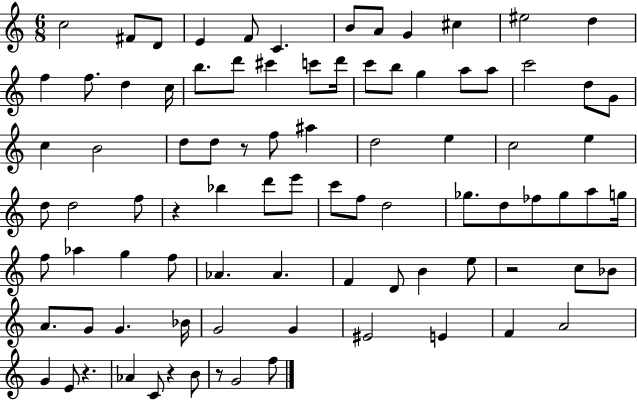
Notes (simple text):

C5/h F#4/e D4/e E4/q F4/e C4/q. B4/e A4/e G4/q C#5/q E#5/h D5/q F5/q F5/e. D5/q C5/s B5/e. D6/e C#6/q C6/e D6/s C6/e B5/e G5/q A5/e A5/e C6/h D5/e G4/e C5/q B4/h D5/e D5/e R/e F5/e A#5/q D5/h E5/q C5/h E5/q D5/e D5/h F5/e R/q Bb5/q D6/e E6/e C6/e F5/e D5/h Gb5/e. D5/e Fb5/e Gb5/e A5/e G5/s F5/e Ab5/q G5/q F5/e Ab4/q. Ab4/q. F4/q D4/e B4/q E5/e R/h C5/e Bb4/e A4/e. G4/e G4/q. Bb4/s G4/h G4/q E#4/h E4/q F4/q A4/h G4/q E4/e R/q. Ab4/q C4/e R/q B4/e R/e G4/h F5/e